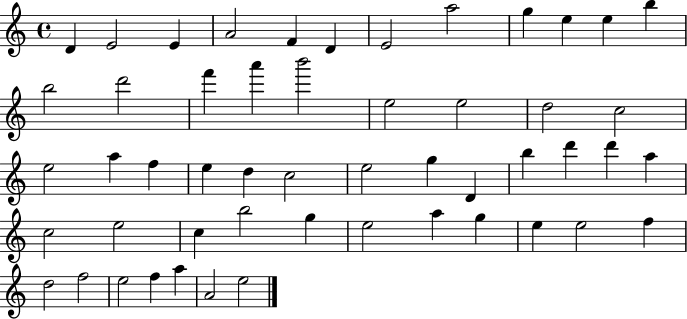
{
  \clef treble
  \time 4/4
  \defaultTimeSignature
  \key c \major
  d'4 e'2 e'4 | a'2 f'4 d'4 | e'2 a''2 | g''4 e''4 e''4 b''4 | \break b''2 d'''2 | f'''4 a'''4 b'''2 | e''2 e''2 | d''2 c''2 | \break e''2 a''4 f''4 | e''4 d''4 c''2 | e''2 g''4 d'4 | b''4 d'''4 d'''4 a''4 | \break c''2 e''2 | c''4 b''2 g''4 | e''2 a''4 g''4 | e''4 e''2 f''4 | \break d''2 f''2 | e''2 f''4 a''4 | a'2 e''2 | \bar "|."
}